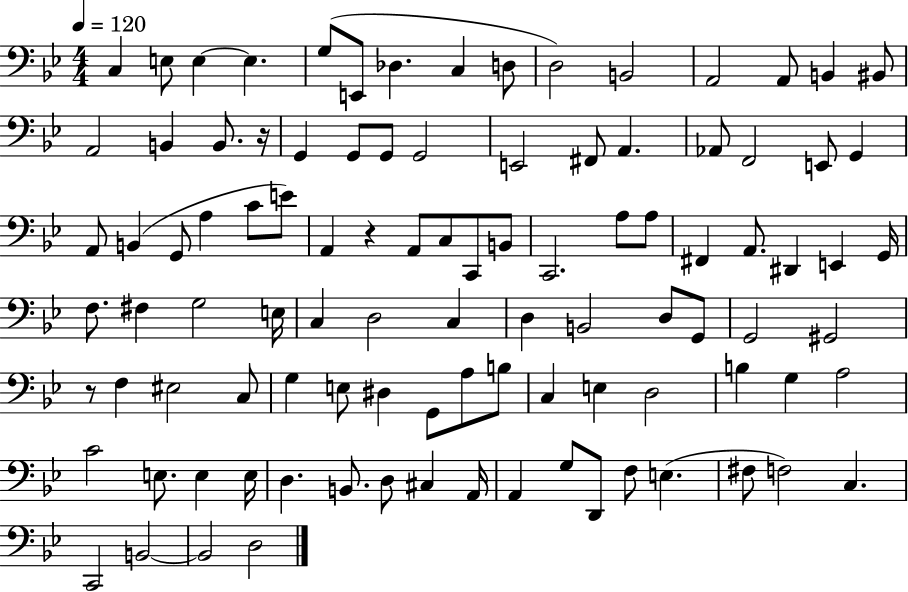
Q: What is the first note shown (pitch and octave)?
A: C3